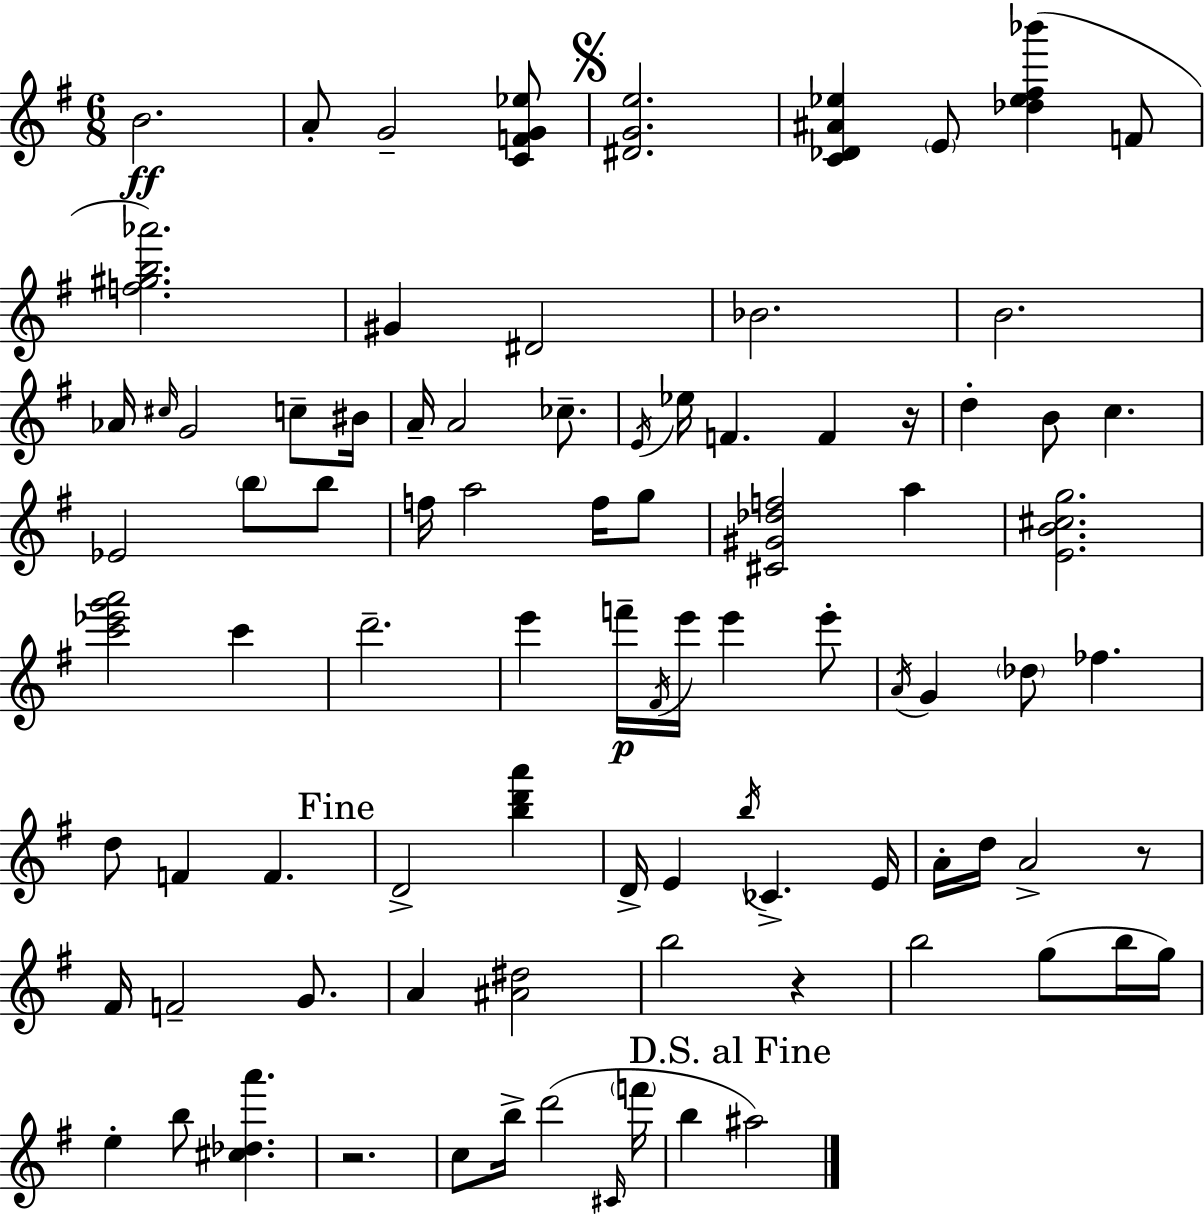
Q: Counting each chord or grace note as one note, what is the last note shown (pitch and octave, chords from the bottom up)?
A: A#5